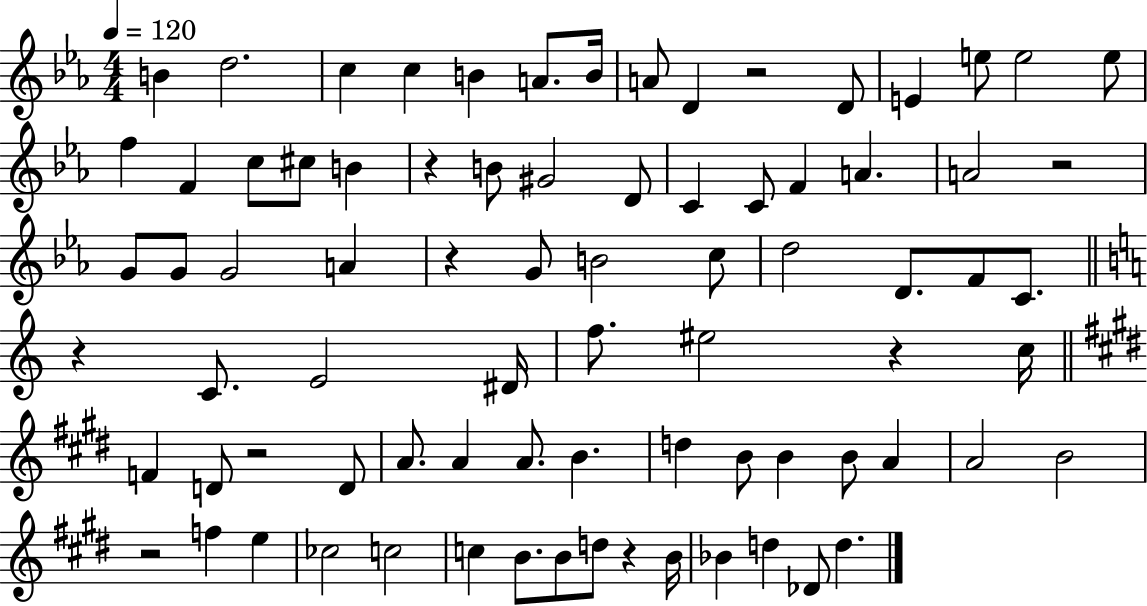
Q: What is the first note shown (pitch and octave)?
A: B4